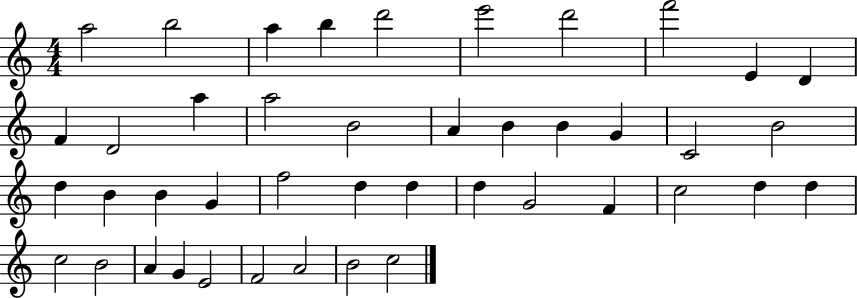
{
  \clef treble
  \numericTimeSignature
  \time 4/4
  \key c \major
  a''2 b''2 | a''4 b''4 d'''2 | e'''2 d'''2 | f'''2 e'4 d'4 | \break f'4 d'2 a''4 | a''2 b'2 | a'4 b'4 b'4 g'4 | c'2 b'2 | \break d''4 b'4 b'4 g'4 | f''2 d''4 d''4 | d''4 g'2 f'4 | c''2 d''4 d''4 | \break c''2 b'2 | a'4 g'4 e'2 | f'2 a'2 | b'2 c''2 | \break \bar "|."
}